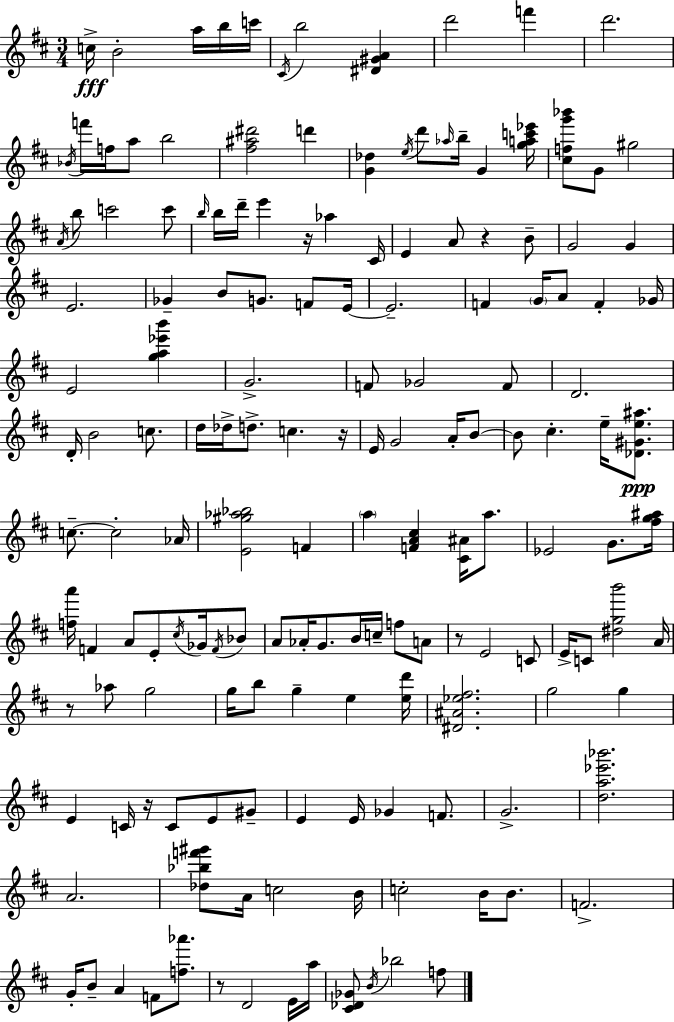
C5/s B4/h A5/s B5/s C6/s {C#4/s} B5/h [D#4,G#4,A4]/q D6/h F6/q D6/h. {Bb4/s} F6/s F5/s A5/e B5/h [F#5,A#5,D#6]/h D6/q [G4,Db5]/q {E5/s} D6/e {Ab5/s} B5/s G4/q [G5,A5,C6,Eb6]/s [C#5,F5,G6,Bb6]/e G4/e G#5/h {A4/s} B5/e C6/h C6/e {B5/s} B5/s D6/s E6/q R/s Ab5/q C#4/s E4/q A4/e R/q B4/e G4/h G4/q E4/h. Gb4/q B4/e G4/e. F4/e E4/s E4/h. F4/q G4/s A4/e F4/q Gb4/s E4/h [G5,A5,Eb6,B6]/q G4/h. F4/e Gb4/h F4/e D4/h. D4/s B4/h C5/e. D5/s Db5/s D5/e. C5/q. R/s E4/s G4/h A4/s B4/e B4/e C#5/q. E5/s [Db4,G#4,E5,A#5]/e. C5/e. C5/h Ab4/s [E4,G#5,Ab5,Bb5]/h F4/q A5/q [F4,A4,C#5]/q [C#4,A#4]/s A5/e. Eb4/h G4/e. [F#5,G5,A#5]/s [F5,A6]/s F4/q A4/e E4/e {C#5/s} Gb4/s {F4/s} Bb4/e A4/e Ab4/s G4/e. B4/s C5/s F5/e A4/e R/e E4/h C4/e E4/s C4/e [D#5,G5,B6]/h A4/s R/e Ab5/e G5/h G5/s B5/e G5/q E5/q [E5,D6]/s [D#4,A#4,Eb5,F#5]/h. G5/h G5/q E4/q C4/s R/s C4/e E4/e G#4/e E4/q E4/s Gb4/q F4/e. G4/h. [D5,A5,Eb6,Bb6]/h. A4/h. [Db5,Bb5,F6,G#6]/e A4/s C5/h B4/s C5/h B4/s B4/e. F4/h. G4/s B4/e A4/q F4/e [F5,Ab6]/e. R/e D4/h E4/s A5/s [C#4,Db4,Gb4]/e {B4/s} Bb5/h F5/e